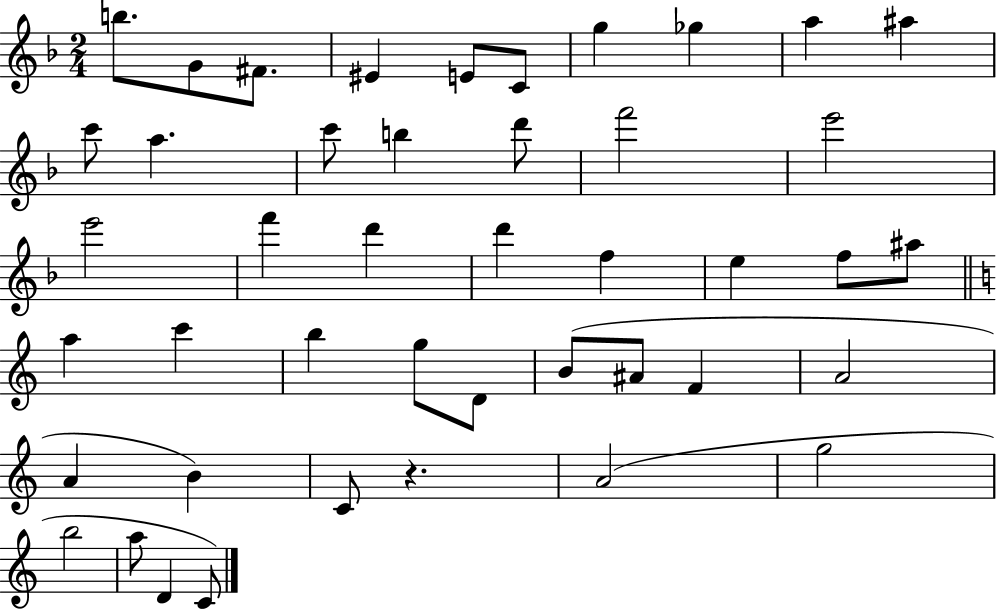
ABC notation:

X:1
T:
M:2/4
L:1/8
K:F
=b3/2 G ^F3/2 | ^E2 =E C | g2 _g2 | a2 ^a2 |
c' a3 | c' =b2 d' | f'4 | e'4 |
e'4 | f'2 d'2 | d'2 f2 | e2 f ^a ||
K:C
a2 c'2 | b2 g D | (B ^A F2 | A4 |
A2 B2) | C z3 | (A4 | g4 |
b4 | a D2 C) |]